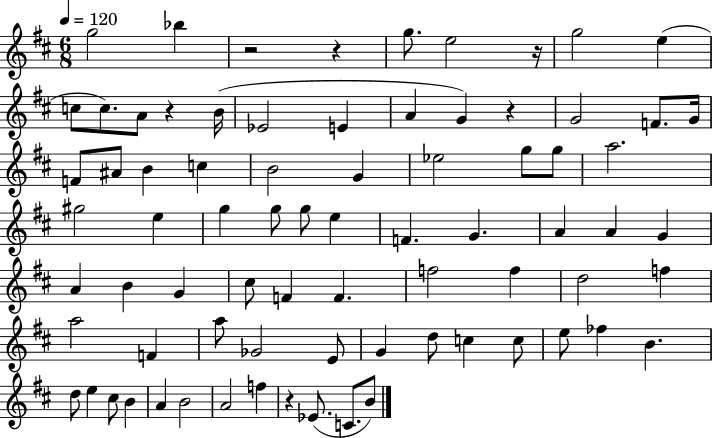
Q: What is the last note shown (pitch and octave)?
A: B4